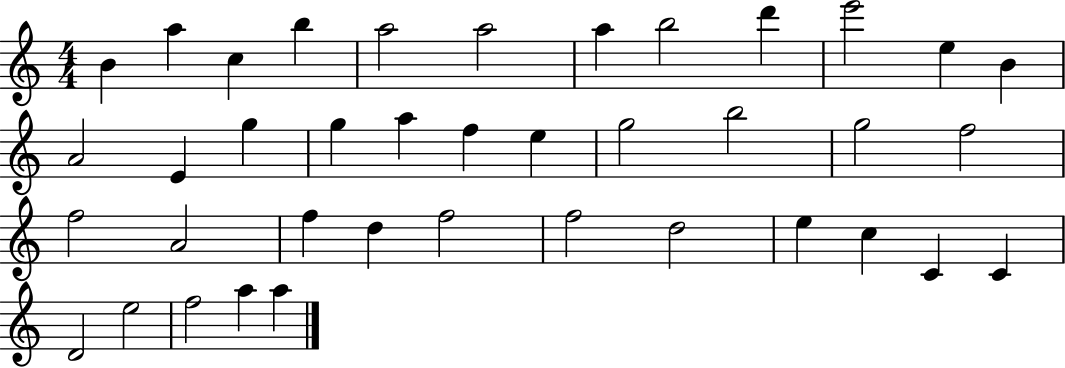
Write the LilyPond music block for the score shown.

{
  \clef treble
  \numericTimeSignature
  \time 4/4
  \key c \major
  b'4 a''4 c''4 b''4 | a''2 a''2 | a''4 b''2 d'''4 | e'''2 e''4 b'4 | \break a'2 e'4 g''4 | g''4 a''4 f''4 e''4 | g''2 b''2 | g''2 f''2 | \break f''2 a'2 | f''4 d''4 f''2 | f''2 d''2 | e''4 c''4 c'4 c'4 | \break d'2 e''2 | f''2 a''4 a''4 | \bar "|."
}